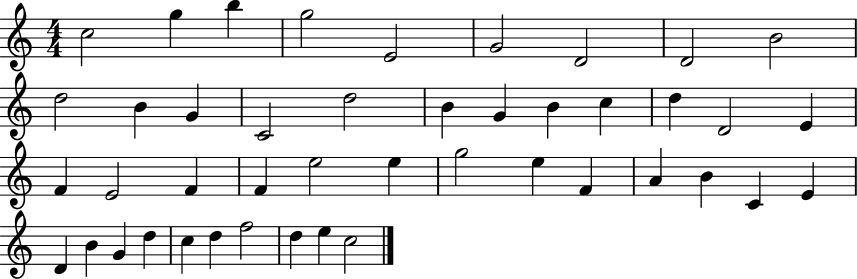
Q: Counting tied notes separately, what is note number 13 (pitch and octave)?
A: C4